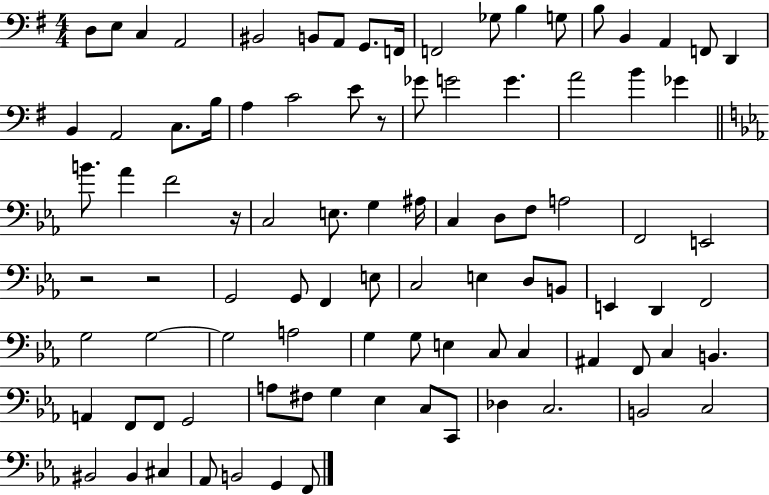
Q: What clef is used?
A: bass